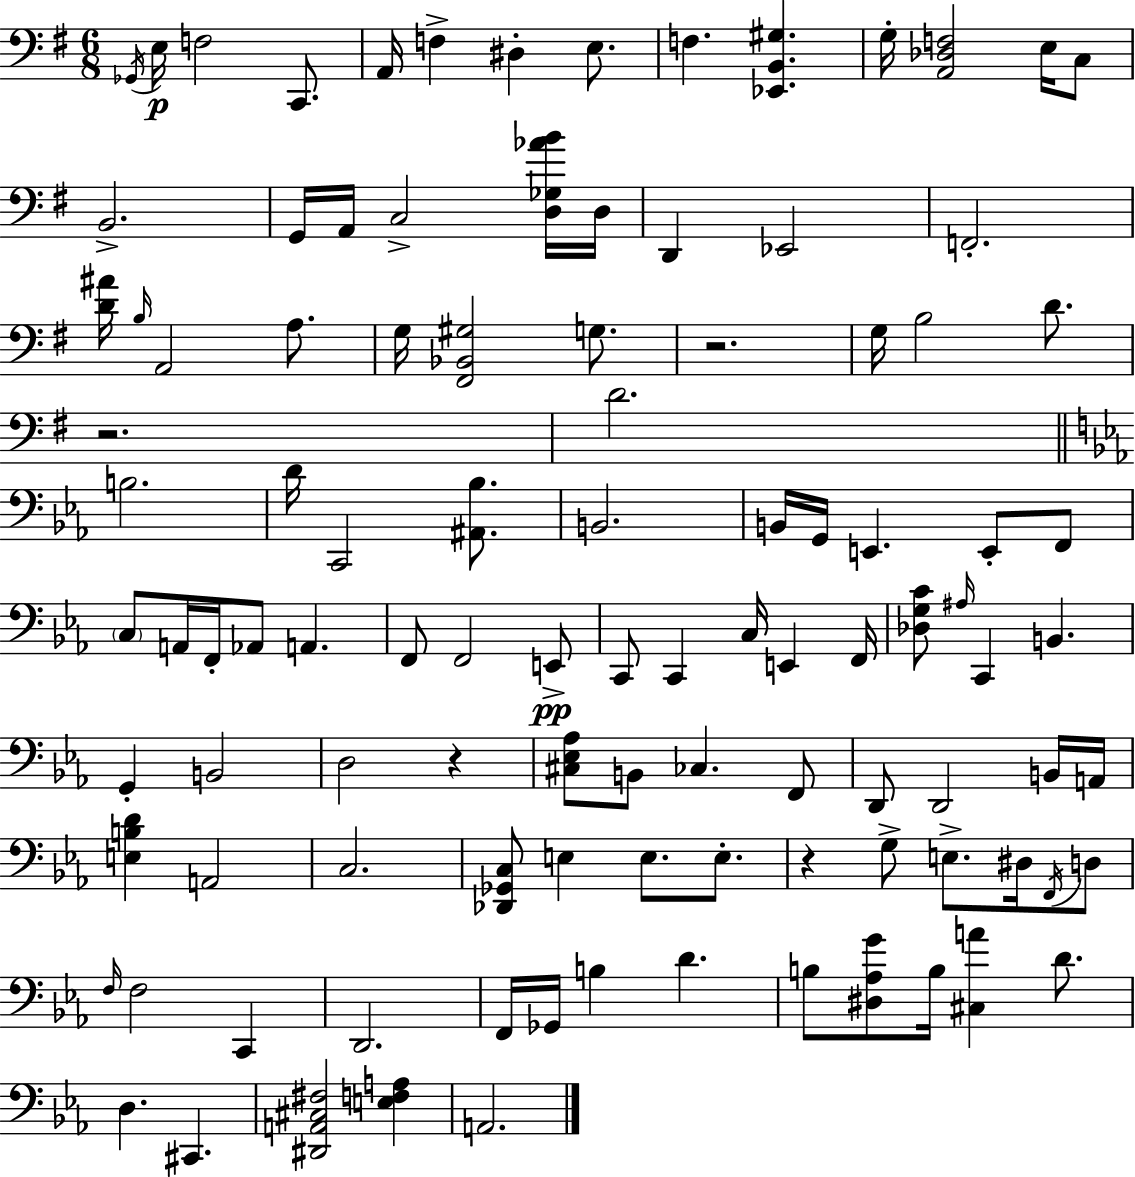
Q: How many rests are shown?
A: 4